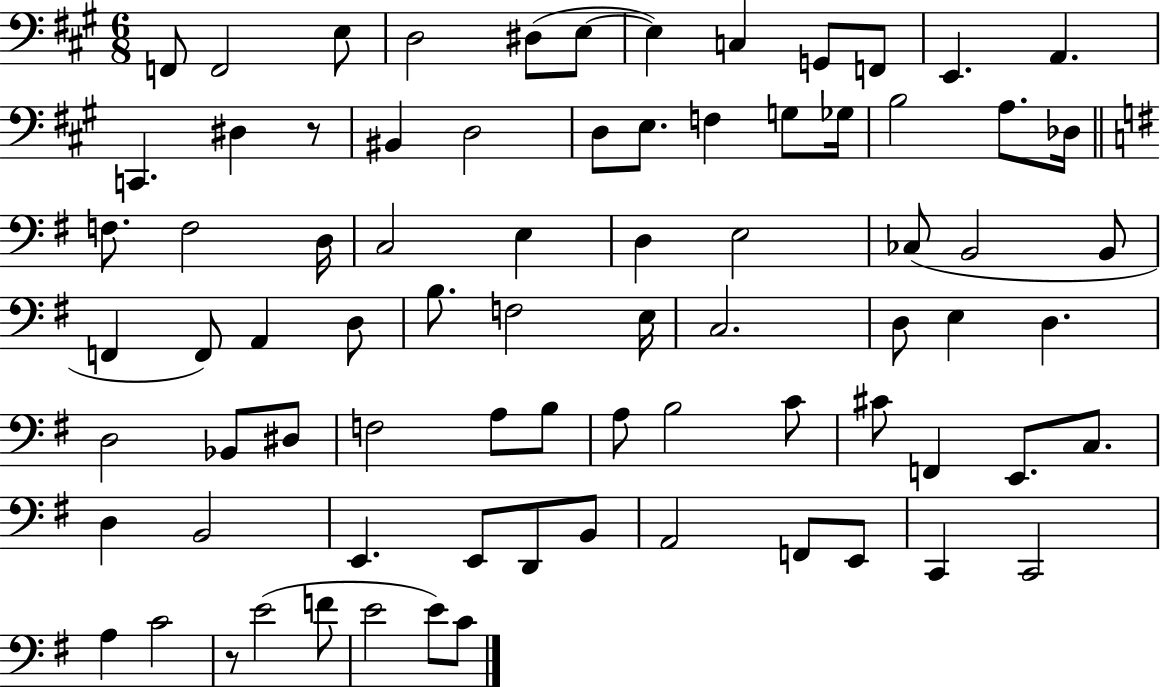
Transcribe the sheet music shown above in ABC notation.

X:1
T:
M:6/8
L:1/8
K:A clef=bass
=F,, =F,,4 E, | D,4 (^D, E,- | E,2) =C,2 =G,, =F,, | E,,3 A,,3 |
=C,,3 ^D,2 z | ^B,,2 D,4 | D, E,3/2 =F,2 =G, _G,/2 | B,4 A,3/2 _D,/2 ||
K:Em clef=bass
=F,3/2 =F,4 D,/2 | C,4 E,2 | D,2 E,4 | (_C, B,,4 B,, |
=F,,2 =F,,) A,,2 D, | B,3/2 =F,4 E,/2 | C,6 | D, E,2 D,3 |
D,4 _B,, ^D, | =F,4 A, B, | A, B,4 C | ^C =F,,2 E,,3/2 =C,3/2 |
D,2 B,,4 | E,,3 E,, D,, B,, | A,,4 =F,, E,, | C,,2 C,,4 |
A,2 C4 | z (E4 =F | E4 E) C |]